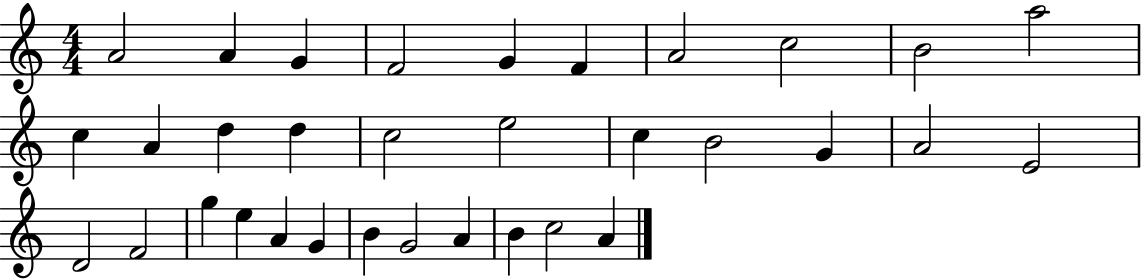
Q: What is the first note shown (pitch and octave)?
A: A4